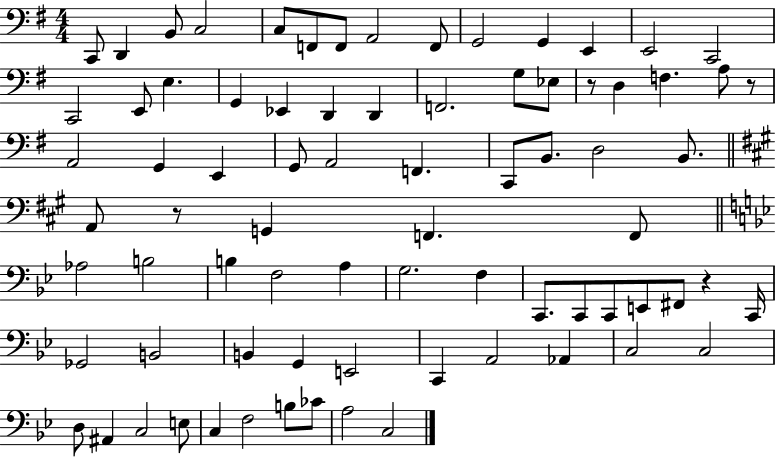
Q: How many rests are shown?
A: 4